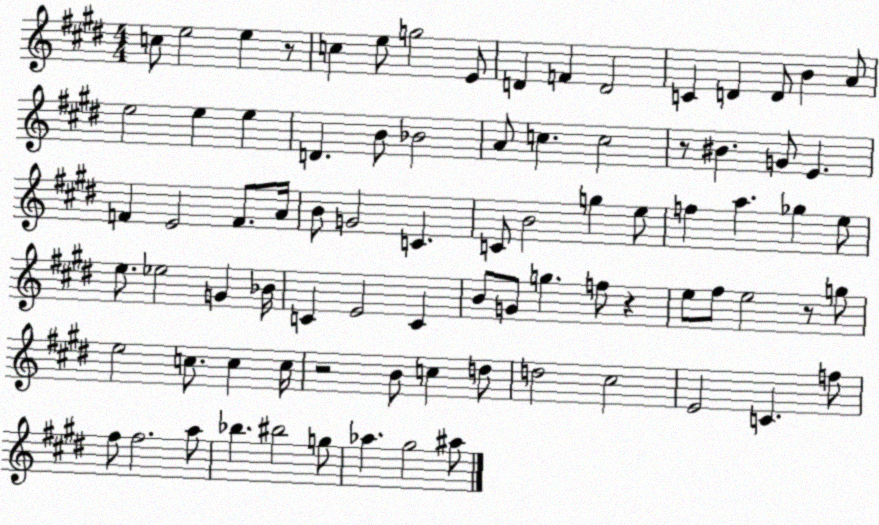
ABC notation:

X:1
T:
M:4/4
L:1/8
K:E
=c e4 e2 z | =c2 e =g4 E | =D2 =F2 =D4 | =C2 =D2 =D B2 A |
e4 e2 e2 | =D3 B _B4 | A =c3 =c4 | z ^B3 =G E3 |
=F2 E4 =F3/2 A/2 | B =G4 =C3 | =C B4 =g2 e | =f2 a3 _g2 e |
e3/2 _e4 =G2 _B/2 | =C2 E4 =C2 | B =G =g3 =f z2 | e f e4 z =g |
e4 =c3/2 =c2 =c/2 | z4 B =c2 =d | =d4 c4 | E4 =C3 =f |
f f6 a | _b3 ^b4 =g | _a3 g4 ^a |]